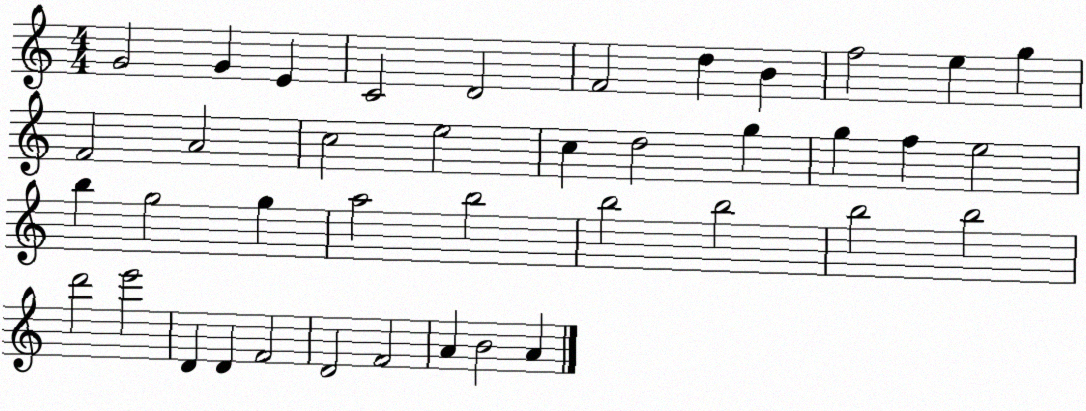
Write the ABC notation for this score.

X:1
T:
M:4/4
L:1/8
K:C
G4 G2 E2 | C4 D4 | F4 d2 B2 | f4 e2 g2 |
F4 A4 | c4 e4 | c2 d4 g2 | g2 f2 e4 |
b2 g4 g2 | a4 b4 | b4 b4 | b4 b4 |
d'4 e'4 | D2 D2 F4 | D4 F4 | A2 B4 A2 |]